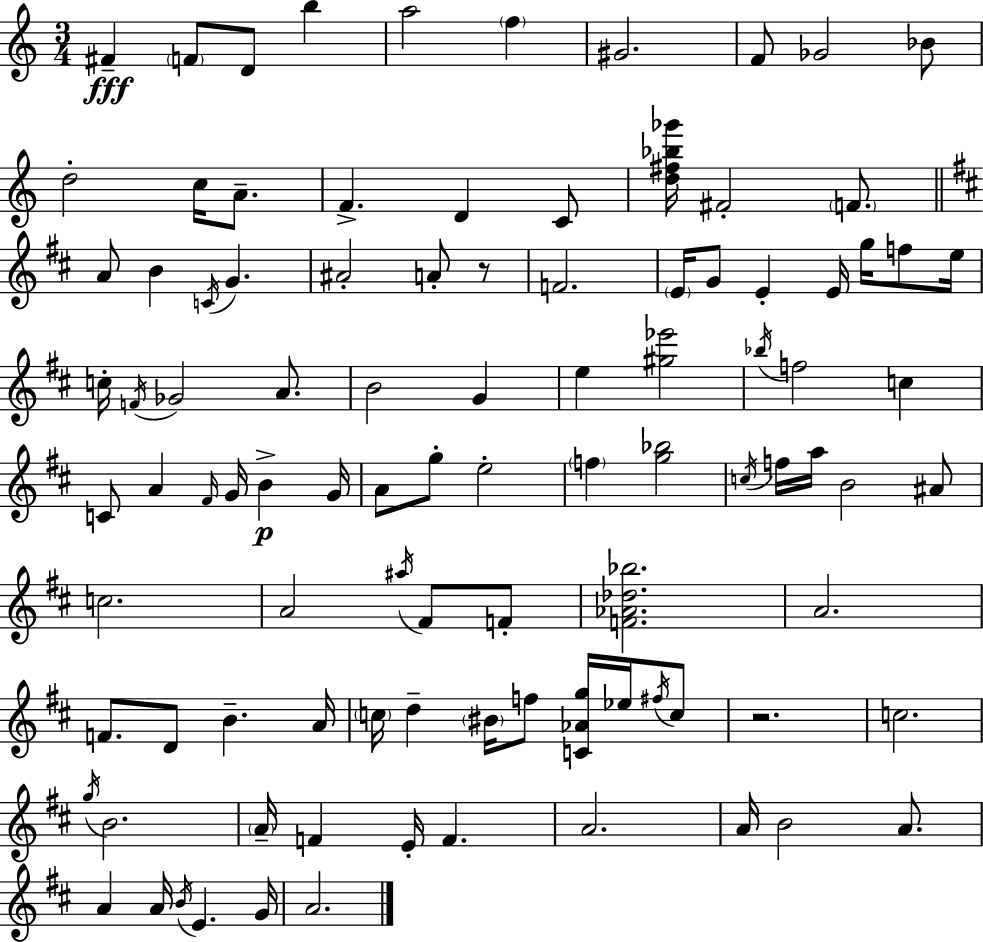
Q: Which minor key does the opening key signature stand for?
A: A minor